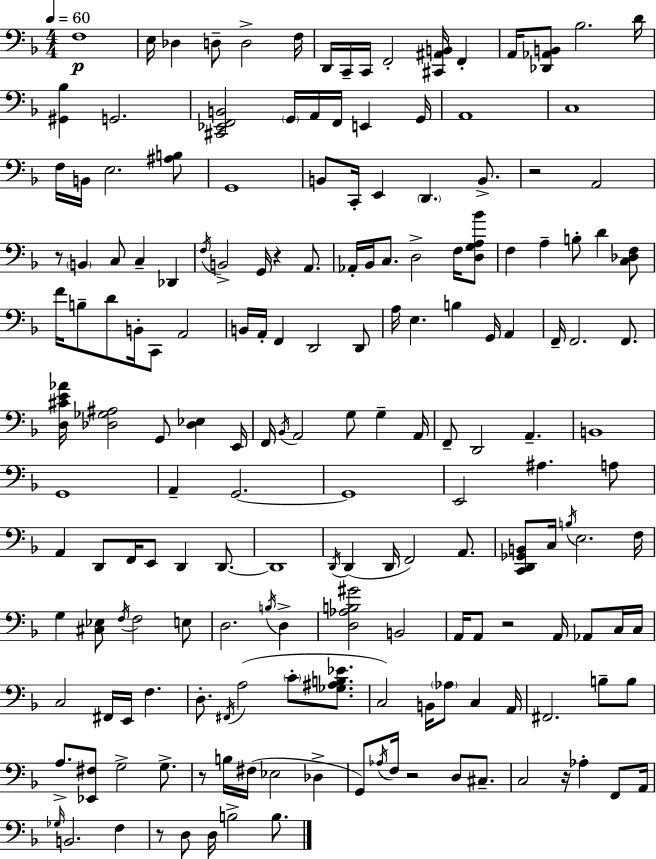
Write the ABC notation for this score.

X:1
T:
M:4/4
L:1/8
Q:1/4=60
K:Dm clef=bass
!p!F,8 | E,/2 _D,2 !tenuto!=D, !accent!=D,4 F,/2 | D,,/2 !tenuto!C,,/2 C,,/2 .F,,4 [^C,,^A,,=B,,]/2 .F,,2 | A,,/2 [_D,,_A,,=B,,] _B,6 =D/2 |
[^G,,B,]2 =G,,6 | [^C,,_E,,F,,=B,,]4 G,,/2 A,,/2 F,,/2 =E,,2 G,,/2 | A,,8 | C,8 |
F,/2 =B,,/2 E,6 [^A,=B,] | G,,8 | =B,, .C,,/2 E,,2 D,,3 !accent!=B,,3/2 | z4 A,,4 |
z =B,,2 C, !tenuto!C,2 _D,,2 | {/F,/2} !accent!=B,,4 G,,/2 z2 A,,3/2 | ._A,,/2 B,,/2 C,3/2 !accent!D,4 F,/2 [D,G,=A,B] | F,2 !tenuto!A,2 .=B, D2 [C,_D,F,] |
F/2 !tenuto!=B, D .=B,,/2 C,, A,,4 | =B,,/2 .A,,/2 F,,2 D,,4 D,, | A,/2 E,3 =B,2 G,,/2 A,,2 | !tenuto!F,,/2 F,,6 F,,3/2 |
[D,^CE_A]/2 [_D,_G,^A,]4 =G,, [_D,_E,]2 =E,,/2 | F,,/2 {/B,,/2} A,,4 G, !tenuto!G,2 A,,/2 | !tenuto!F,, D,,4 !tenuto!A,,3 | =B,,8 |
G,,8 | !tenuto!A,,2 G,,6- | G,,8 | E,,4 ^A,3 =A, |
A,,2 D,, F,,/2 E,, D,,2 D,,3/2- | D,,8 | {/D,,/2} (D,,2 D,,/2 F,,4) A,,3/2 | [C,,D,,_G,,=B,,] C,/2 {/=B,/2} E,6 F,/2 |
G,2 [^C,_E,] {/F,/2} F,4 =E, | D,6 {/=B,/2} !accent!D,2 | [D,_A,=B,^G]4 =B,,4 | A,,/2 A,, z4 A,,/2 _A,, C,/2 C,/2 |
C,4 ^F,,/2 E,,/2 =F,3 | .D,3/2 {/^F,,/2} (A,4 .C [_G,^A,=B,_E]3/2 | C,4) =B,,/2 _A, C,2 =A,,/2 | ^F,,6 !tenuto!=B, =B, |
!accent!A,3/2 [_E,,^F,] !accent!G,4 !accent!G,3/2 | z =B,/2 (^F,/2 _E,4 !accent!_D,2 | G,,) {/_A,/2} F,/2 z4 D, !tenuto!^C,3/2 | C,4 z/2 ._A,2 F,, =A,,/2 |
{_G,/2} =B,,6 F,2 | z D, D,/2 !accent!=B,4 =B,3/2 |]